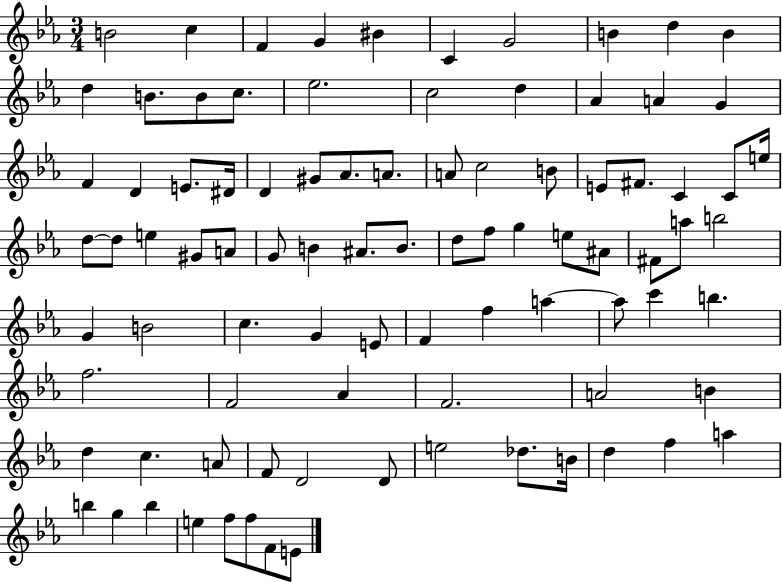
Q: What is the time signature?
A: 3/4